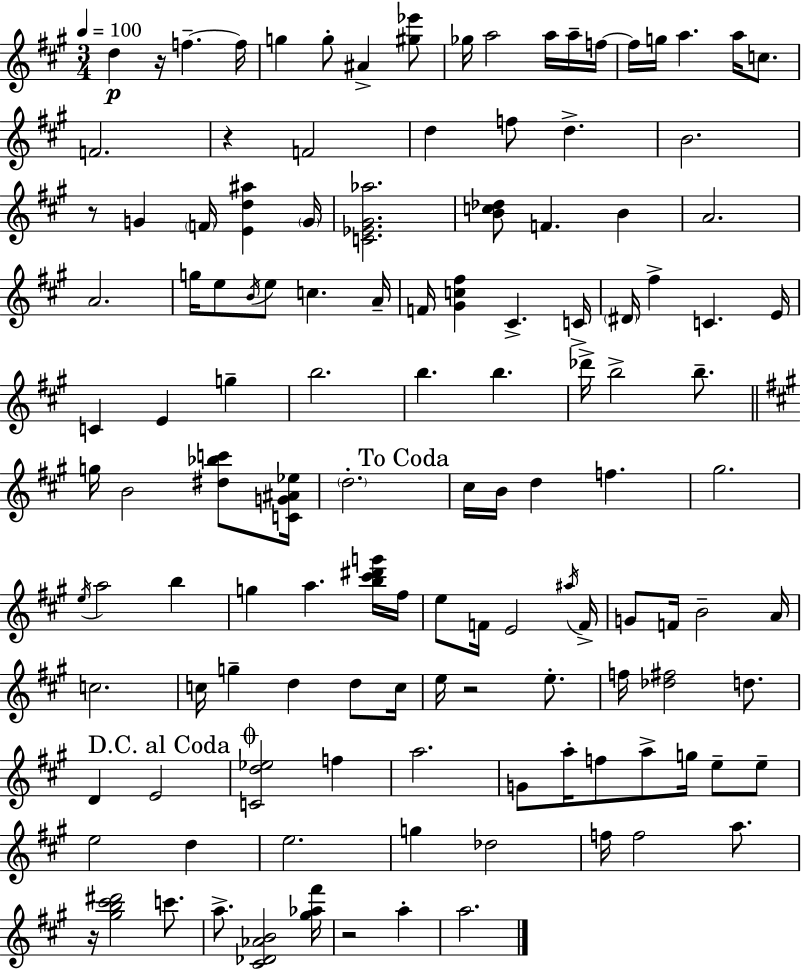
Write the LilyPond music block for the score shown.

{
  \clef treble
  \numericTimeSignature
  \time 3/4
  \key a \major
  \tempo 4 = 100
  d''4\p r16 f''4.--~ f''16 | g''4 g''8-. ais'4-> <gis'' ees'''>8 | ges''16 a''2 a''16 a''16-- f''16~ | f''16 g''16 a''4. a''16 c''8. | \break f'2. | r4 f'2 | d''4 f''8 d''4.-> | b'2. | \break r8 g'4 \parenthesize f'16 <e' d'' ais''>4 \parenthesize g'16 | <c' ees' gis' aes''>2. | <b' c'' des''>8 f'4. b'4 | a'2. | \break a'2. | g''16 e''8 \acciaccatura { b'16 } e''8 c''4. a'16-- | f'16 <gis' c'' fis''>4 cis'4.-> c'16-> | \parenthesize dis'16 fis''4-> c'4. e'16 | \break c'4 e'4 g''4-- | b''2. | b''4. b''4. | des'''16-> b''2-> b''8.-- | \break \bar "||" \break \key a \major g''16 b'2 <dis'' bes'' c'''>8 <c' g' ais' ees''>16 | \parenthesize d''2.-. | \once \override Score.RehearsalMark.break-visibility = #begin-of-line-invisible \once \override Score.RehearsalMark.self-alignment-X = #RIGHT \mark "To Coda" cis''16 b'16 d''4 f''4. | gis''2. | \break \acciaccatura { e''16 } a''2 b''4 | g''4 a''4. <b'' cis''' dis''' g'''>16 fis''16 | e''8 f'16 e'2 \acciaccatura { ais''16 } f'16-> | g'8 f'16 b'2-- a'16 | \break c''2. | c''16 g''4-- d''4 d''8 c''16 | e''16 r2 e''8.-. | f''16 <des'' fis''>2 d''8. | \break d'4 e'2 | \once \override Score.RehearsalMark.break-visibility = #begin-of-line-invisible \once \override Score.RehearsalMark.self-alignment-X = #RIGHT \mark "D.C. al Coda" <>^\markup { \musicglyph "scripts.coda" } <c' d'' ees''>2 f''4 | a''2. | g'8 a''16-. f''8 a''8-> g''16 e''8-- e''8-- | \break e''2 d''4 | e''2. | g''4 des''2 | f''16 f''2 a''8. | \break r16 <gis'' b'' cis''' dis'''>2 c'''8. | a''8.-> <cis' des' aes' b'>2 <gis'' aes'' fis'''>16 | r2 a''4-. | a''2. | \break \bar "|."
}